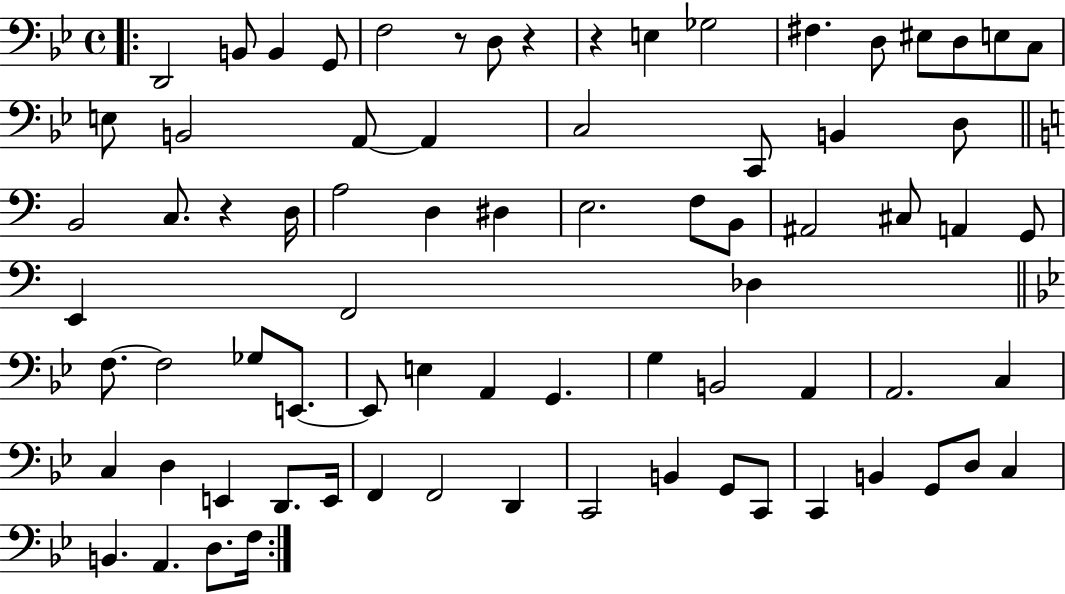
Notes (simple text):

D2/h B2/e B2/q G2/e F3/h R/e D3/e R/q R/q E3/q Gb3/h F#3/q. D3/e E#3/e D3/e E3/e C3/e E3/e B2/h A2/e A2/q C3/h C2/e B2/q D3/e B2/h C3/e. R/q D3/s A3/h D3/q D#3/q E3/h. F3/e B2/e A#2/h C#3/e A2/q G2/e E2/q F2/h Db3/q F3/e. F3/h Gb3/e E2/e. E2/e E3/q A2/q G2/q. G3/q B2/h A2/q A2/h. C3/q C3/q D3/q E2/q D2/e. E2/s F2/q F2/h D2/q C2/h B2/q G2/e C2/e C2/q B2/q G2/e D3/e C3/q B2/q. A2/q. D3/e. F3/s